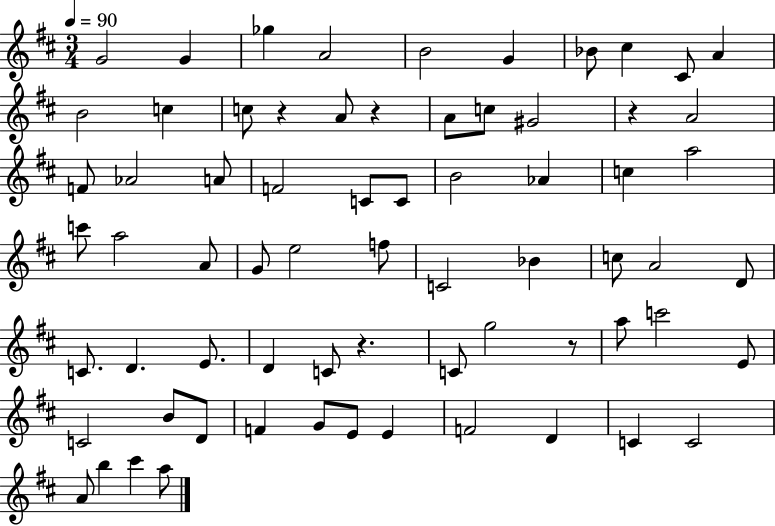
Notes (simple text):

G4/h G4/q Gb5/q A4/h B4/h G4/q Bb4/e C#5/q C#4/e A4/q B4/h C5/q C5/e R/q A4/e R/q A4/e C5/e G#4/h R/q A4/h F4/e Ab4/h A4/e F4/h C4/e C4/e B4/h Ab4/q C5/q A5/h C6/e A5/h A4/e G4/e E5/h F5/e C4/h Bb4/q C5/e A4/h D4/e C4/e. D4/q. E4/e. D4/q C4/e R/q. C4/e G5/h R/e A5/e C6/h E4/e C4/h B4/e D4/e F4/q G4/e E4/e E4/q F4/h D4/q C4/q C4/h A4/e B5/q C#6/q A5/e